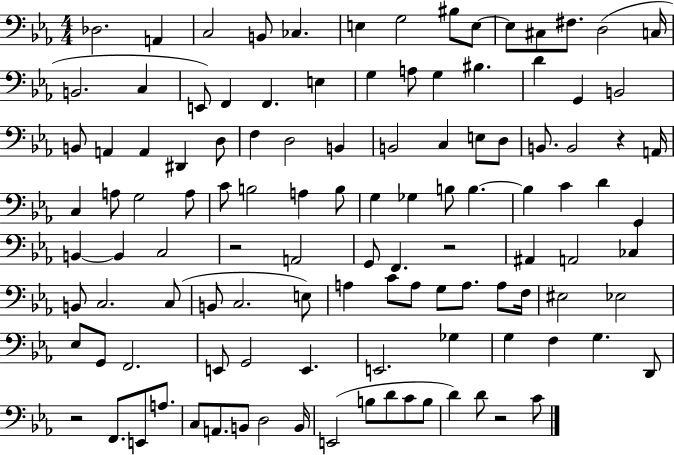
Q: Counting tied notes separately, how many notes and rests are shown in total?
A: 115